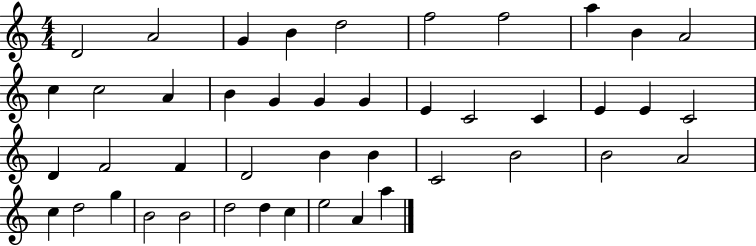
{
  \clef treble
  \numericTimeSignature
  \time 4/4
  \key c \major
  d'2 a'2 | g'4 b'4 d''2 | f''2 f''2 | a''4 b'4 a'2 | \break c''4 c''2 a'4 | b'4 g'4 g'4 g'4 | e'4 c'2 c'4 | e'4 e'4 c'2 | \break d'4 f'2 f'4 | d'2 b'4 b'4 | c'2 b'2 | b'2 a'2 | \break c''4 d''2 g''4 | b'2 b'2 | d''2 d''4 c''4 | e''2 a'4 a''4 | \break \bar "|."
}